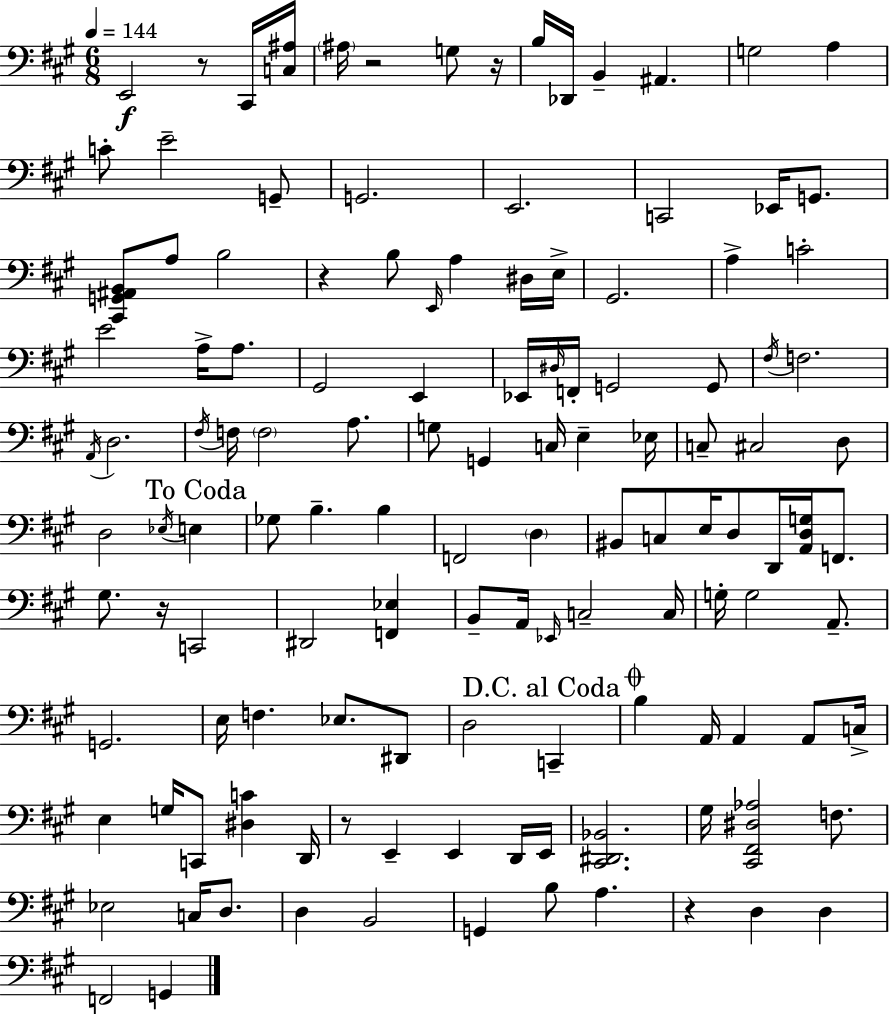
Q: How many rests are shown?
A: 7